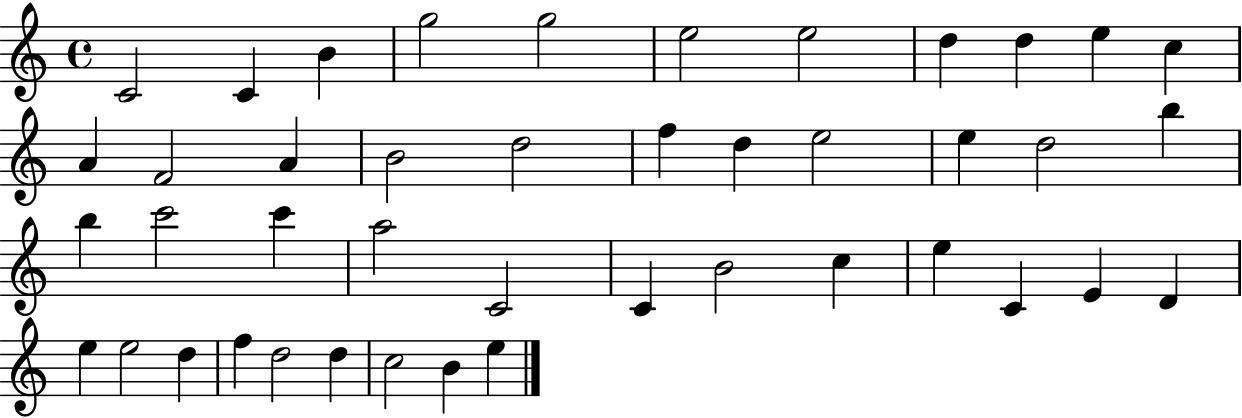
{
  \clef treble
  \time 4/4
  \defaultTimeSignature
  \key c \major
  c'2 c'4 b'4 | g''2 g''2 | e''2 e''2 | d''4 d''4 e''4 c''4 | \break a'4 f'2 a'4 | b'2 d''2 | f''4 d''4 e''2 | e''4 d''2 b''4 | \break b''4 c'''2 c'''4 | a''2 c'2 | c'4 b'2 c''4 | e''4 c'4 e'4 d'4 | \break e''4 e''2 d''4 | f''4 d''2 d''4 | c''2 b'4 e''4 | \bar "|."
}